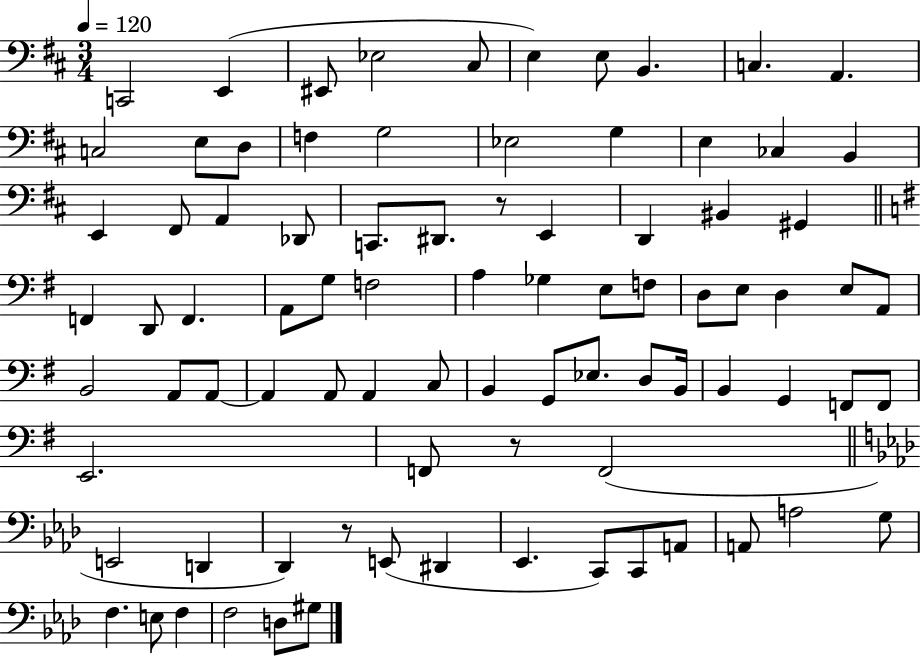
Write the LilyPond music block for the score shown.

{
  \clef bass
  \numericTimeSignature
  \time 3/4
  \key d \major
  \tempo 4 = 120
  c,2 e,4( | eis,8 ees2 cis8 | e4) e8 b,4. | c4. a,4. | \break c2 e8 d8 | f4 g2 | ees2 g4 | e4 ces4 b,4 | \break e,4 fis,8 a,4 des,8 | c,8. dis,8. r8 e,4 | d,4 bis,4 gis,4 | \bar "||" \break \key g \major f,4 d,8 f,4. | a,8 g8 f2 | a4 ges4 e8 f8 | d8 e8 d4 e8 a,8 | \break b,2 a,8 a,8~ | a,4 a,8 a,4 c8 | b,4 g,8 ees8. d8 b,16 | b,4 g,4 f,8 f,8 | \break e,2. | f,8 r8 f,2( | \bar "||" \break \key aes \major e,2 d,4 | des,4) r8 e,8( dis,4 | ees,4. c,8) c,8 a,8 | a,8 a2 g8 | \break f4. e8 f4 | f2 d8 gis8 | \bar "|."
}